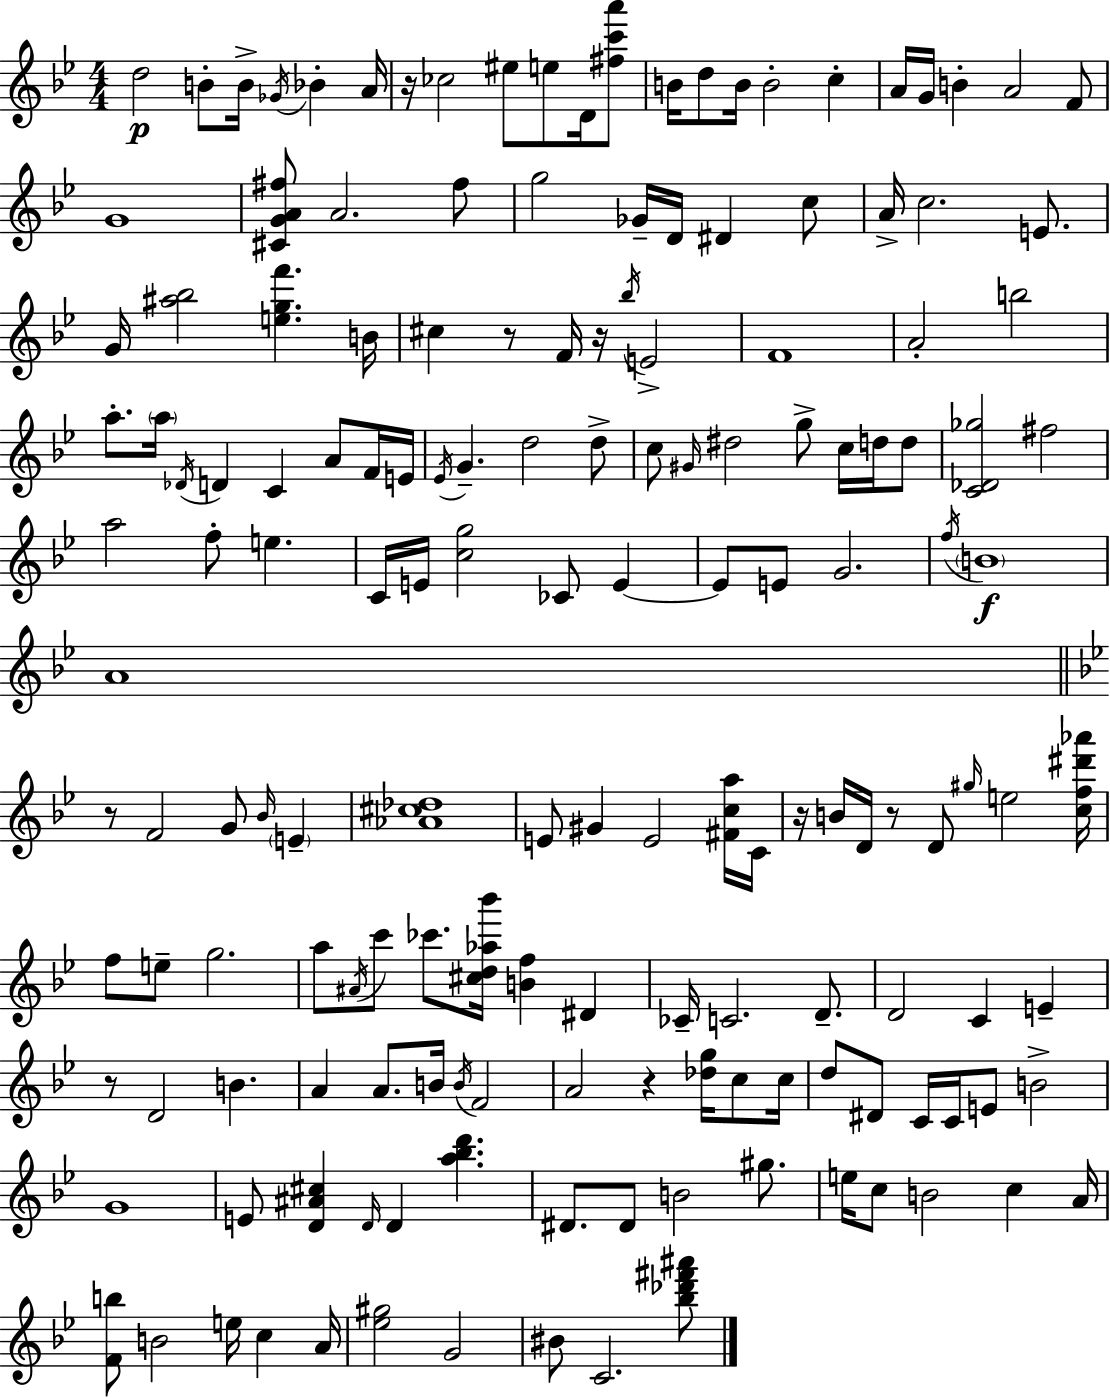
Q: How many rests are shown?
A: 8